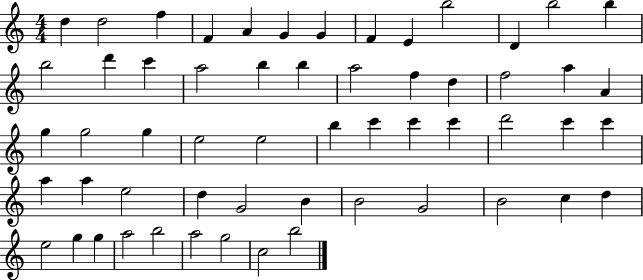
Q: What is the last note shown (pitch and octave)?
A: B5